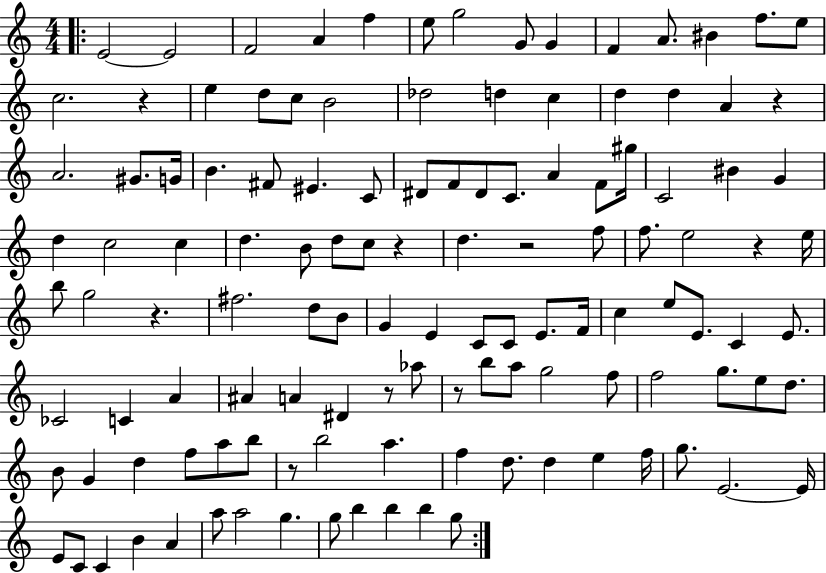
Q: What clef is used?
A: treble